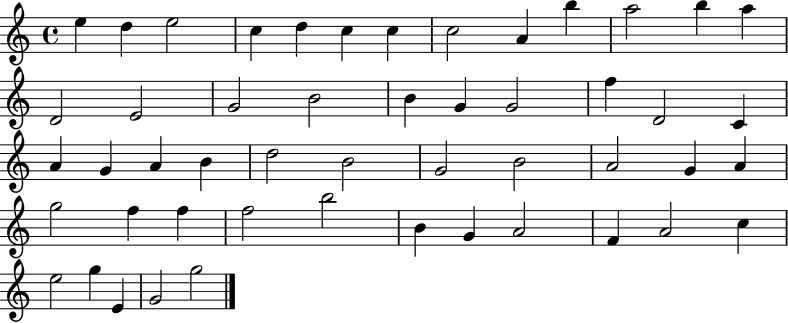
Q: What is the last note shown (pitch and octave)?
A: G5